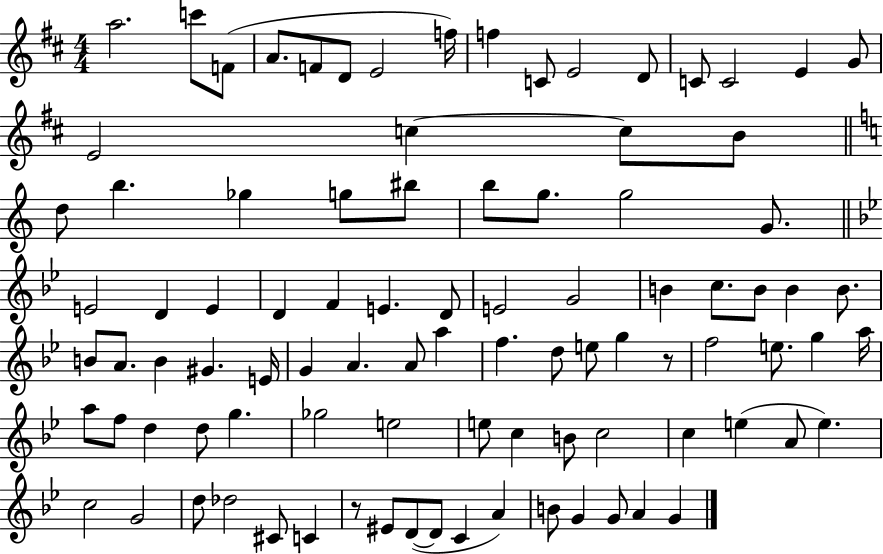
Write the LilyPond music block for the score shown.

{
  \clef treble
  \numericTimeSignature
  \time 4/4
  \key d \major
  a''2. c'''8 f'8( | a'8. f'8 d'8 e'2 f''16) | f''4 c'8 e'2 d'8 | c'8 c'2 e'4 g'8 | \break e'2 c''4~ c''8 b'8 | \bar "||" \break \key c \major d''8 b''4. ges''4 g''8 bis''8 | b''8 g''8. g''2 g'8. | \bar "||" \break \key bes \major e'2 d'4 e'4 | d'4 f'4 e'4. d'8 | e'2 g'2 | b'4 c''8. b'8 b'4 b'8. | \break b'8 a'8. b'4 gis'4. e'16 | g'4 a'4. a'8 a''4 | f''4. d''8 e''8 g''4 r8 | f''2 e''8. g''4 a''16 | \break a''8 f''8 d''4 d''8 g''4. | ges''2 e''2 | e''8 c''4 b'8 c''2 | c''4 e''4( a'8 e''4.) | \break c''2 g'2 | d''8 des''2 cis'8 c'4 | r8 eis'8 d'8~( d'8 c'4 a'4) | b'8 g'4 g'8 a'4 g'4 | \break \bar "|."
}